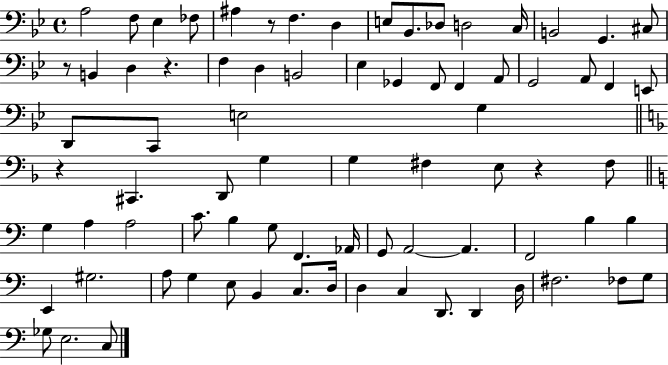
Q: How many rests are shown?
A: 5